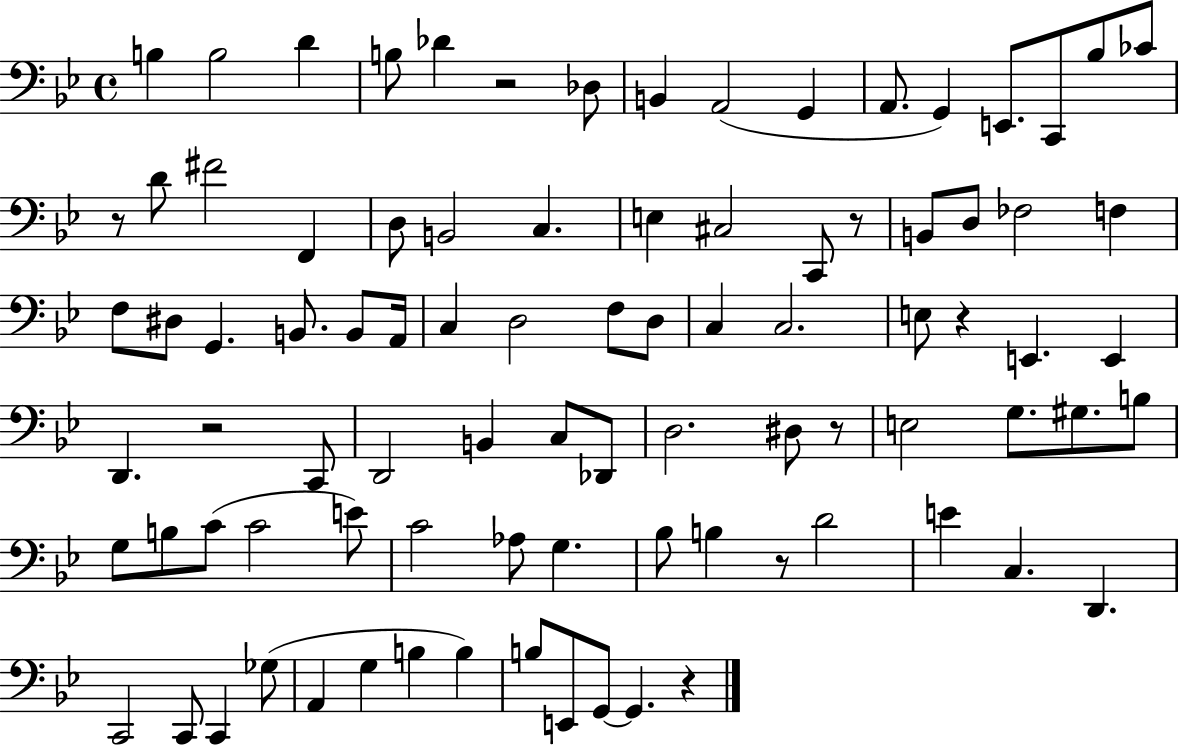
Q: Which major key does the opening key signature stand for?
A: Bb major